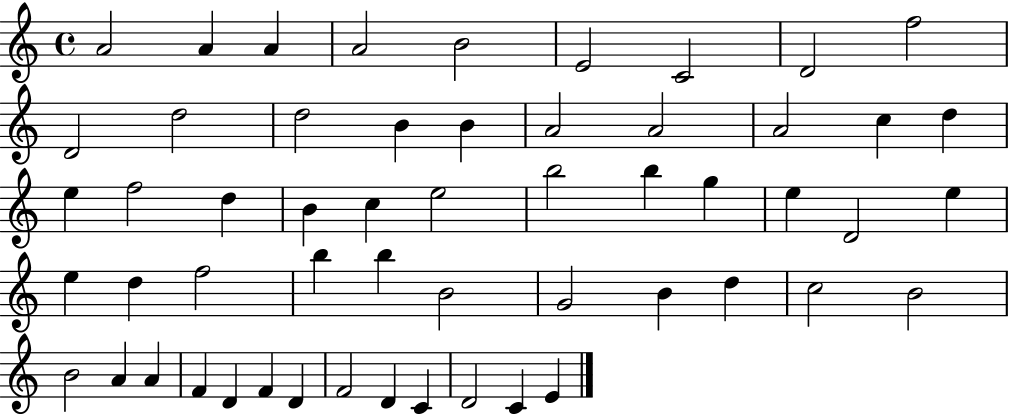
A4/h A4/q A4/q A4/h B4/h E4/h C4/h D4/h F5/h D4/h D5/h D5/h B4/q B4/q A4/h A4/h A4/h C5/q D5/q E5/q F5/h D5/q B4/q C5/q E5/h B5/h B5/q G5/q E5/q D4/h E5/q E5/q D5/q F5/h B5/q B5/q B4/h G4/h B4/q D5/q C5/h B4/h B4/h A4/q A4/q F4/q D4/q F4/q D4/q F4/h D4/q C4/q D4/h C4/q E4/q